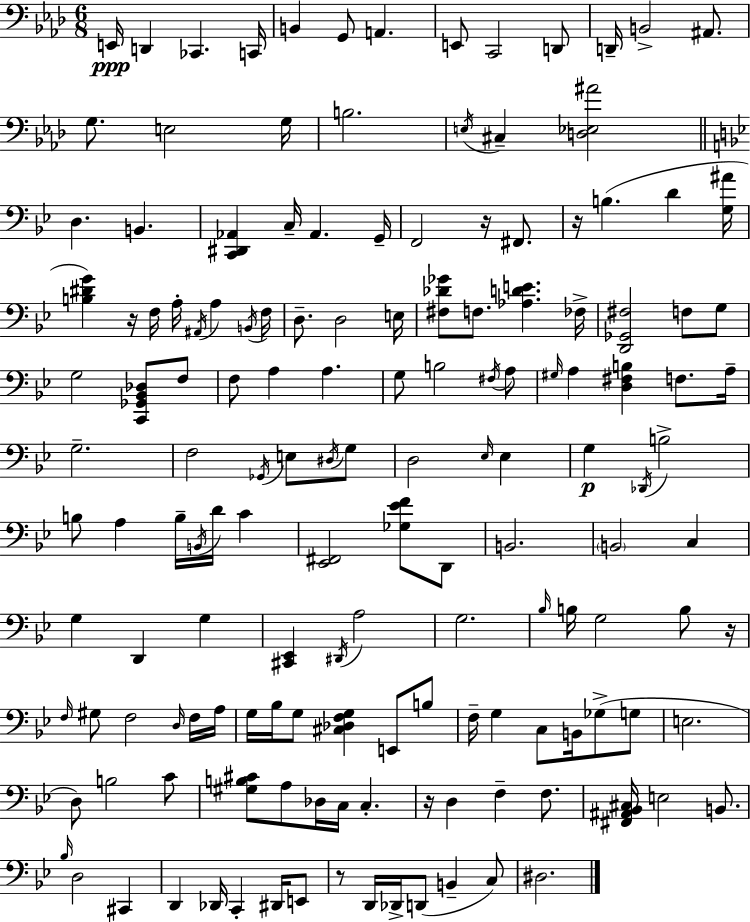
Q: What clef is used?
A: bass